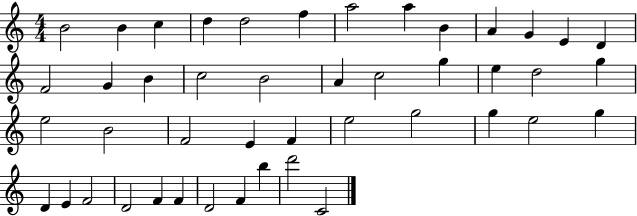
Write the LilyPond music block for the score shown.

{
  \clef treble
  \numericTimeSignature
  \time 4/4
  \key c \major
  b'2 b'4 c''4 | d''4 d''2 f''4 | a''2 a''4 b'4 | a'4 g'4 e'4 d'4 | \break f'2 g'4 b'4 | c''2 b'2 | a'4 c''2 g''4 | e''4 d''2 g''4 | \break e''2 b'2 | f'2 e'4 f'4 | e''2 g''2 | g''4 e''2 g''4 | \break d'4 e'4 f'2 | d'2 f'4 f'4 | d'2 f'4 b''4 | d'''2 c'2 | \break \bar "|."
}